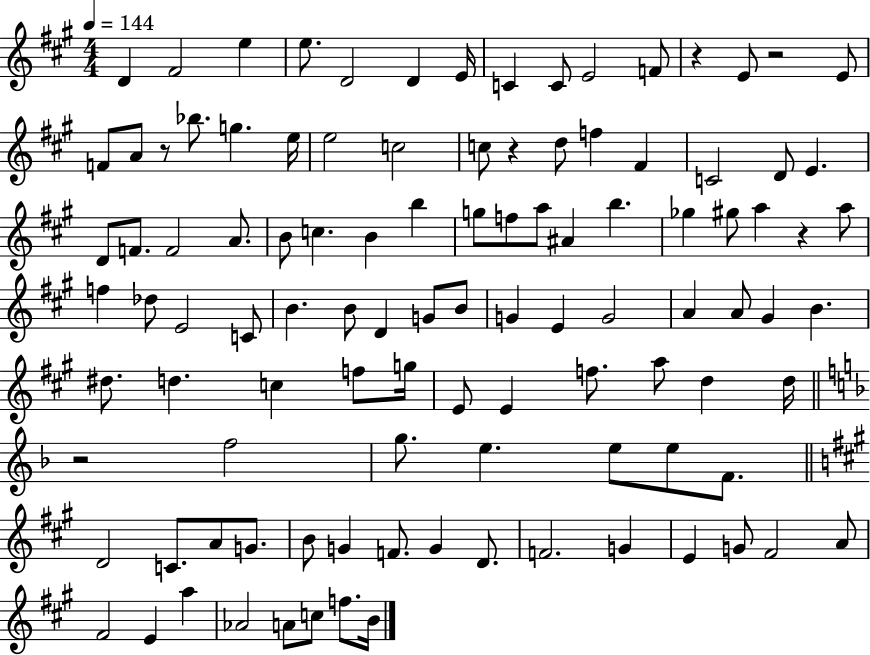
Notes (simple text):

D4/q F#4/h E5/q E5/e. D4/h D4/q E4/s C4/q C4/e E4/h F4/e R/q E4/e R/h E4/e F4/e A4/e R/e Bb5/e. G5/q. E5/s E5/h C5/h C5/e R/q D5/e F5/q F#4/q C4/h D4/e E4/q. D4/e F4/e. F4/h A4/e. B4/e C5/q. B4/q B5/q G5/e F5/e A5/e A#4/q B5/q. Gb5/q G#5/e A5/q R/q A5/e F5/q Db5/e E4/h C4/e B4/q. B4/e D4/q G4/e B4/e G4/q E4/q G4/h A4/q A4/e G#4/q B4/q. D#5/e. D5/q. C5/q F5/e G5/s E4/e E4/q F5/e. A5/e D5/q D5/s R/h F5/h G5/e. E5/q. E5/e E5/e F4/e. D4/h C4/e. A4/e G4/e. B4/e G4/q F4/e. G4/q D4/e. F4/h. G4/q E4/q G4/e F#4/h A4/e F#4/h E4/q A5/q Ab4/h A4/e C5/e F5/e. B4/s